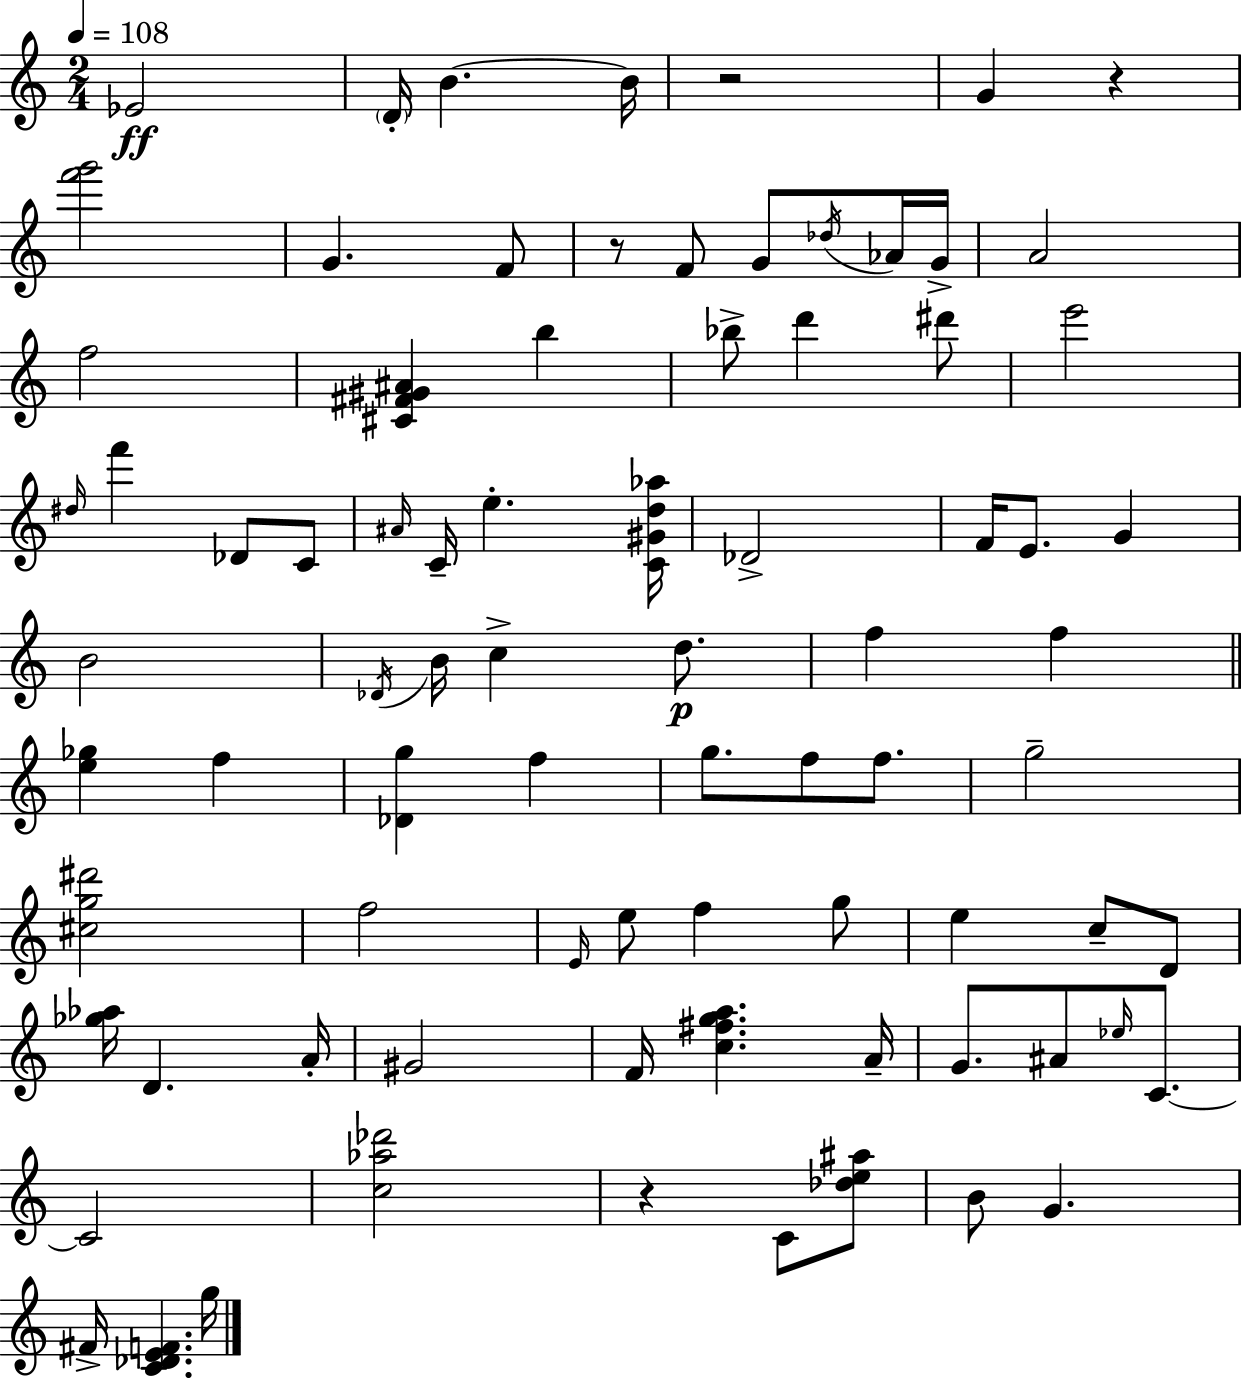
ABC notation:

X:1
T:
M:2/4
L:1/8
Q:1/4=108
K:C
!ff!_E4 | .D/2 B3- B/2 | z4 | G2 z2 |
[f'g']4 | G3 F | z F G {/_d/2} _A/2 !accent!G/2 | A4 |
f4 | [^C^F^G^A]2 b2 | !accent!_b d'2 ^d' | e'4 |
{^d/2} f'2 _D C | {^A/2} !tenuto!C/2 .e3 [C^Gd_a]/2 | !accent!_D4 | F/2 E3/2 G2 |
B4 | {/_D/2} B/2 !accent!c2 !p!=d3/2 | f2 f2 ||
K:Am
[e_g]2 f2 | [_Dg]2 f2 | g3/2 f f3/2 | !tenuto!g4 |
[^cg^d']4 | f4 | {E/2} e f2 g | e2 !tenuto!c D |
[_g_a]/2 D3 .=A/2 | ^G4 | F/2 [c^fga]3 !tenuto!A/2 | G3/2 ^A {_e/2} C3/2- |
C4 | [c_a_d']4 | z2 C [_de^a] | B G3 |
!accent!^F/2 [C_DE=F]3 g/2 |]